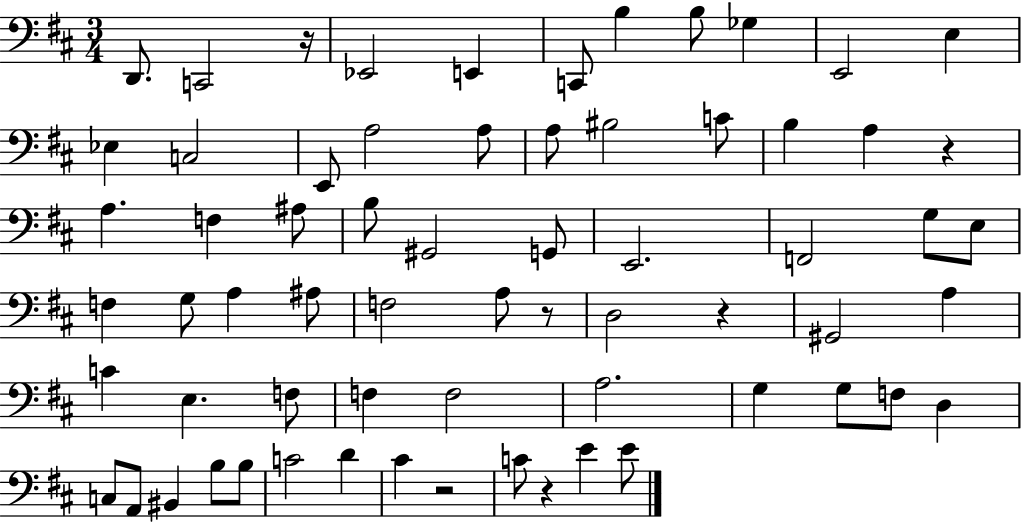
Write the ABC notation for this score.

X:1
T:
M:3/4
L:1/8
K:D clef=bass
D,,3/2 =C,,4 z/2 | _E,,4 =E,,2 | =C,, B,2 B, _G,2 | E,,4 E,2 |
_E,2 =C,4 | E,, A,4 A, | A, ^B,4 =C | B,2 A,2 z2 |
A,3 =F,2 ^A, | B, ^G,,4 =G,, | E,,6 | =F,,4 G, E, |
=F,2 G, A,2 ^A, | =F,4 A, z | D,4 z2 | ^G,,4 A,2 |
=C2 E,3 =F, | =F,2 =F,4 | A,6 | G,2 G, =F, D,2 |
=C, A,, ^B,,2 =B, =B, | =C4 D2 | C2 z4 | =C z2 E2 E |]